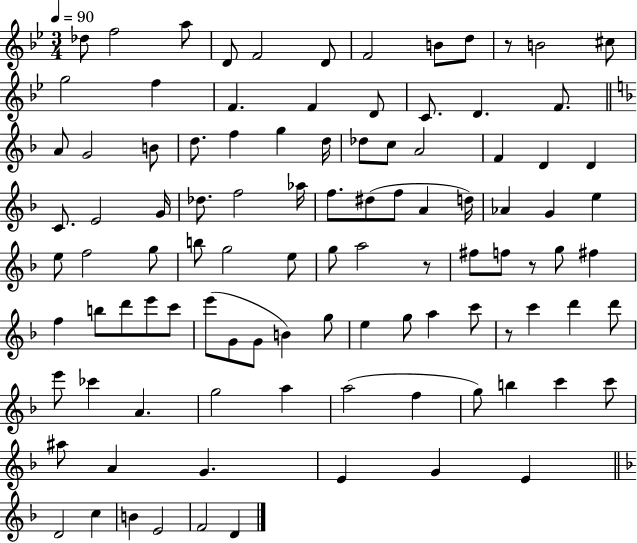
Db5/e F5/h A5/e D4/e F4/h D4/e F4/h B4/e D5/e R/e B4/h C#5/e G5/h F5/q F4/q. F4/q D4/e C4/e. D4/q. F4/e. A4/e G4/h B4/e D5/e. F5/q G5/q D5/s Db5/e C5/e A4/h F4/q D4/q D4/q C4/e. E4/h G4/s Db5/e. F5/h Ab5/s F5/e. D#5/e F5/e A4/q D5/s Ab4/q G4/q E5/q E5/e F5/h G5/e B5/e G5/h E5/e G5/e A5/h R/e F#5/e F5/e R/e G5/e F#5/q F5/q B5/e D6/e E6/e C6/e E6/e G4/e G4/e B4/q G5/e E5/q G5/e A5/q C6/e R/e C6/q D6/q D6/e E6/e Cb6/q A4/q. G5/h A5/q A5/h F5/q G5/e B5/q C6/q C6/e A#5/e A4/q G4/q. E4/q G4/q E4/q D4/h C5/q B4/q E4/h F4/h D4/q